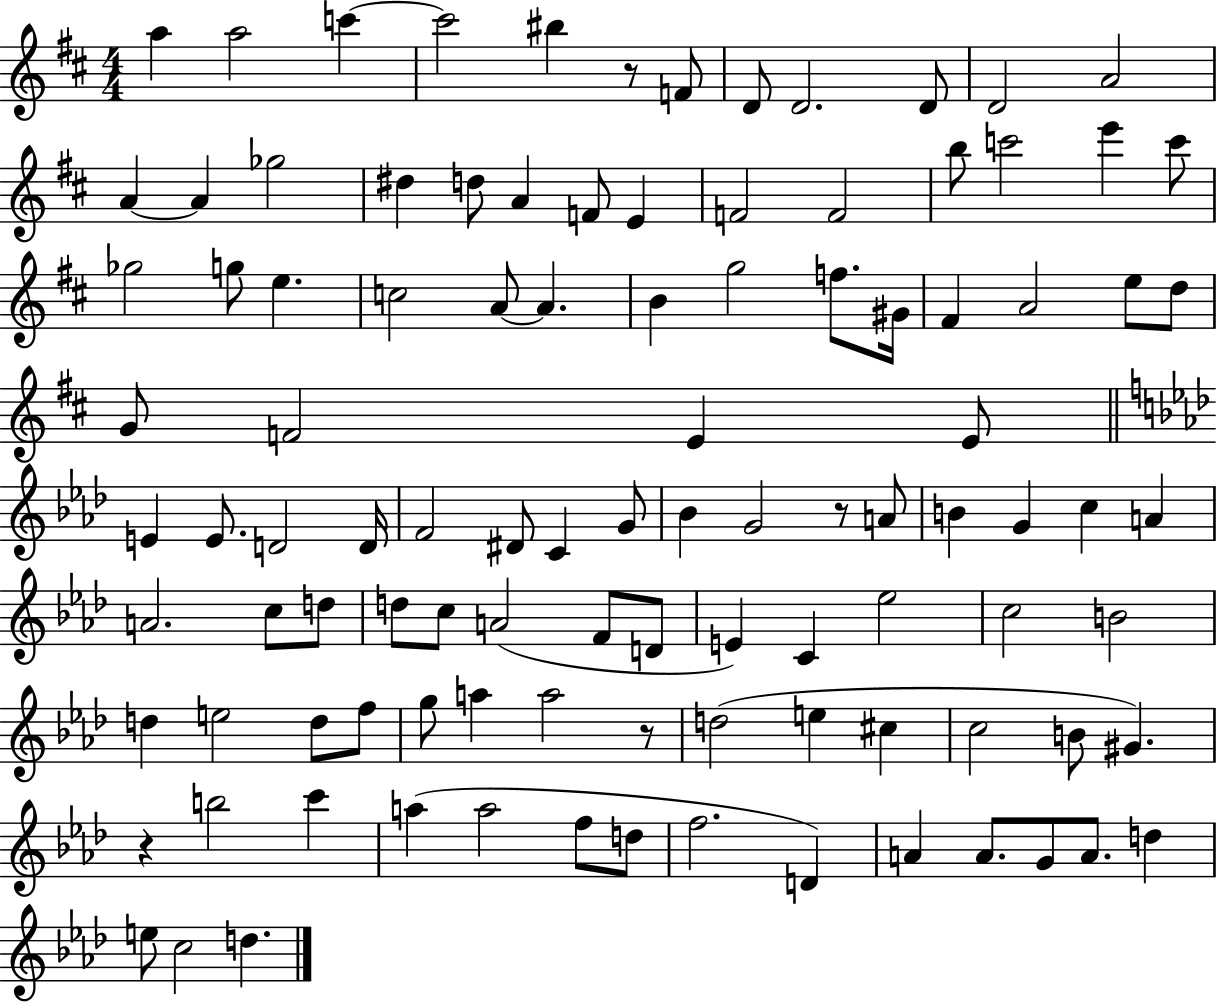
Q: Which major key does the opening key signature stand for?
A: D major